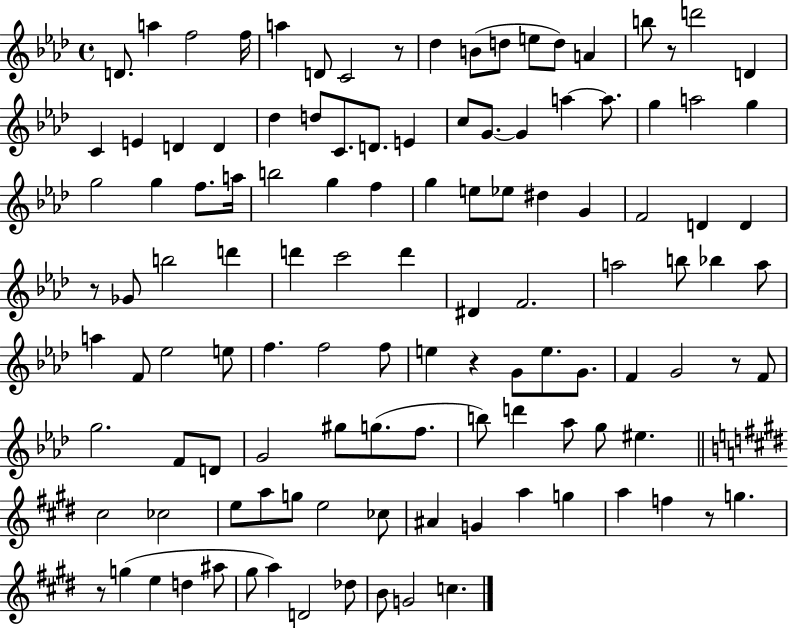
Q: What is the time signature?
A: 4/4